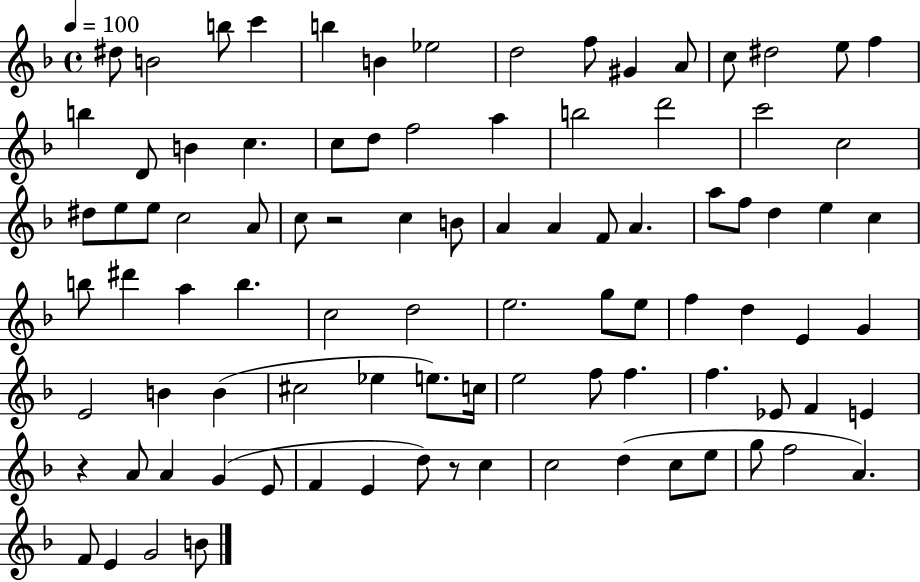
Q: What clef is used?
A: treble